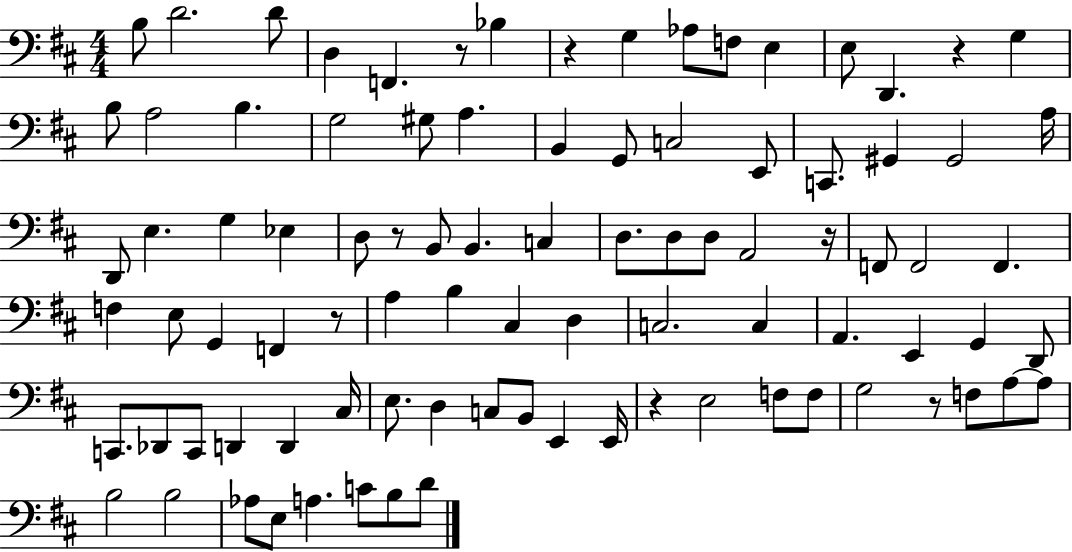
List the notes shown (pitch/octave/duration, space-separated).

B3/e D4/h. D4/e D3/q F2/q. R/e Bb3/q R/q G3/q Ab3/e F3/e E3/q E3/e D2/q. R/q G3/q B3/e A3/h B3/q. G3/h G#3/e A3/q. B2/q G2/e C3/h E2/e C2/e. G#2/q G#2/h A3/s D2/e E3/q. G3/q Eb3/q D3/e R/e B2/e B2/q. C3/q D3/e. D3/e D3/e A2/h R/s F2/e F2/h F2/q. F3/q E3/e G2/q F2/q R/e A3/q B3/q C#3/q D3/q C3/h. C3/q A2/q. E2/q G2/q D2/e C2/e. Db2/e C2/e D2/q D2/q C#3/s E3/e. D3/q C3/e B2/e E2/q E2/s R/q E3/h F3/e F3/e G3/h R/e F3/e A3/e A3/e B3/h B3/h Ab3/e E3/e A3/q. C4/e B3/e D4/e